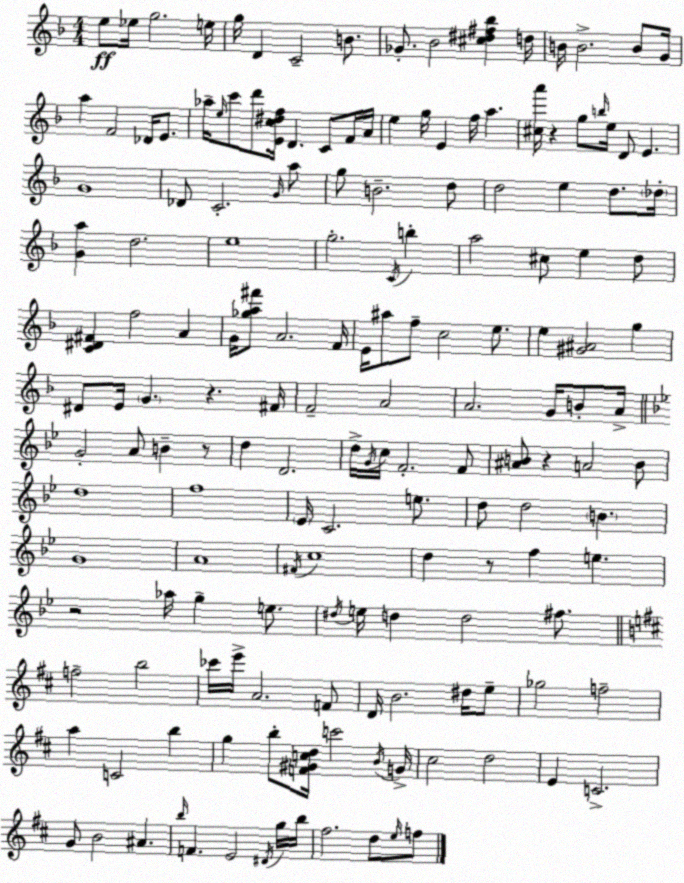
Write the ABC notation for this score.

X:1
T:
M:4/4
L:1/8
K:Dm
!ff!e _e/2 g6 =e/2 | g/2 D2 !tenuto!C4 =B3/2 | ._G3/2 B4 [^c^d^fb]2 =d/2 | =B/2 !accent!=B6 =B G/2 |
a2 F4 _D/2 E3/2 | !tenuto!_a/2 {e/2} c' d' [Ec^df]/2 =D3 C F/2 =A/2 | e2 g/2 E2 f/2 a3 | [^ca']/2 z2 g {=b/2} e/2 D E3 |
G8 | _D .C6 {G/2} a | g !tenuto!=B6 d | d4 e2 d3/2 ._d/2 |
[Ga]2 d6 | e8 | .g6 {/C/2} .=b2 | a4 ^c e2 d |
[C^D^F]2 =f4 A2 | G/2 [_ga^f'] A6 =F/2 | E/2 ^a !tenuto!f c4 e3/2 | e2 [^G^A]4 =g2 |
^D E/2 G3 z3 ^F/2 | !tenuto!F4 A4 | A6 G/2 .=B !accent!A/2 ||
K:Gm
.G4 A !tenuto!=B2 z | d2 D6 | !accent!d/2 {/G/2} c/2 .F6 F | [^A=B] z2 =A4 =B |
d8 | f8 | E/2 C6 =e3/2 | d d4 =B3 |
G8 | A8 | {/^F/2} c8 | d2 z f2 =e3 |
z4 _a/2 !tenuto!g2 =e3/2 | {/^d/2} =e/2 =d2 =d4 ^f3/2 ||
K:D
!tenuto!=f4 b4 | _c'/2 !accent!e'/2 A6 =F | D/2 B6 ^d/2 !tenuto!e | _g4 !tenuto!=f4 |
a2 =C4 b2 | g2 .b [=F^G=cd]/2 =c'4 {/B/2} !accent!=G/2 | c4 d4 | E2 !accent!=C6 |
G B4 ^A3 | {b/2} =F3 E4 {/^D/2} g/2 b/2 | f6 d {e/2} =f |]